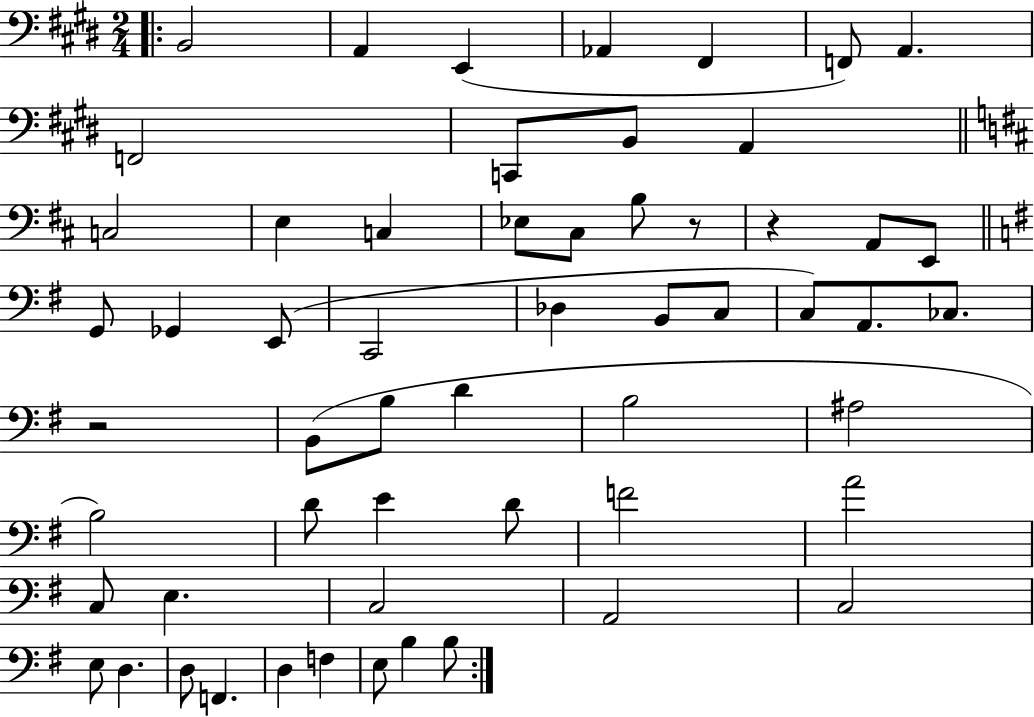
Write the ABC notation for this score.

X:1
T:
M:2/4
L:1/8
K:E clef=bass
|: B,,4 | A,,2 (E,,2 | _A,,2 F,,2 | =F,,) A,,3 |
=F,,4 | =C,, B,, A,,2 ||
K:Bm clef=bass
=C,4 | E,2 =C,2 | _E, C, B, z | z2 A,, E,, ||
K:Em clef=bass
G,, _G,,2 (E,, | C,,4 | _D,2 B,, C, | C,) A,,3/2 _C,3/2 |
z4 | (B,, B, D2 | B,4 | ^A,4 |
B,4) | D E2 D | =F4 | A4 |
C, E,3 | C,4 | A,,4 | C,4 |
E, D,3 | D, =F,,3 | D,2 =F,2 | E, B,2 B, :|